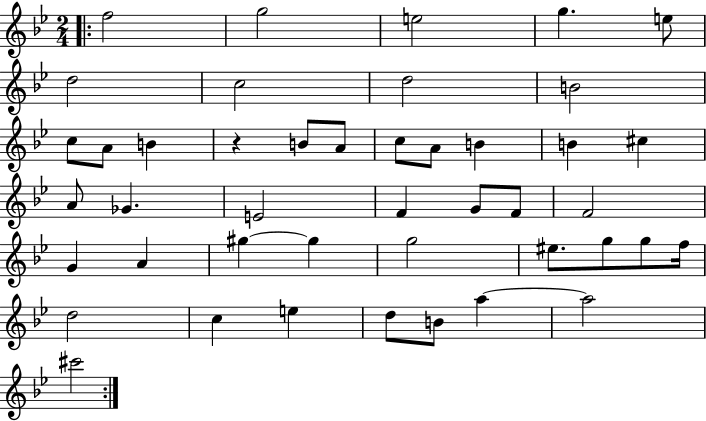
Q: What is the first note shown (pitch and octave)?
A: F5